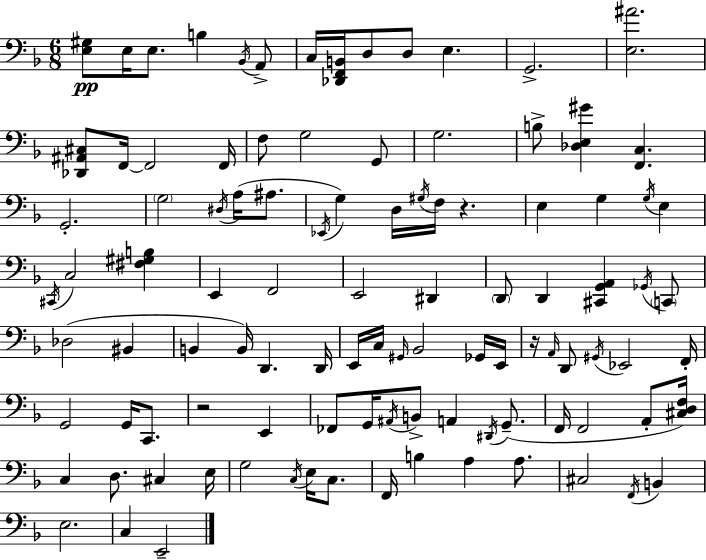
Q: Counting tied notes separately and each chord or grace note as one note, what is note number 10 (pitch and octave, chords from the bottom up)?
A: D3